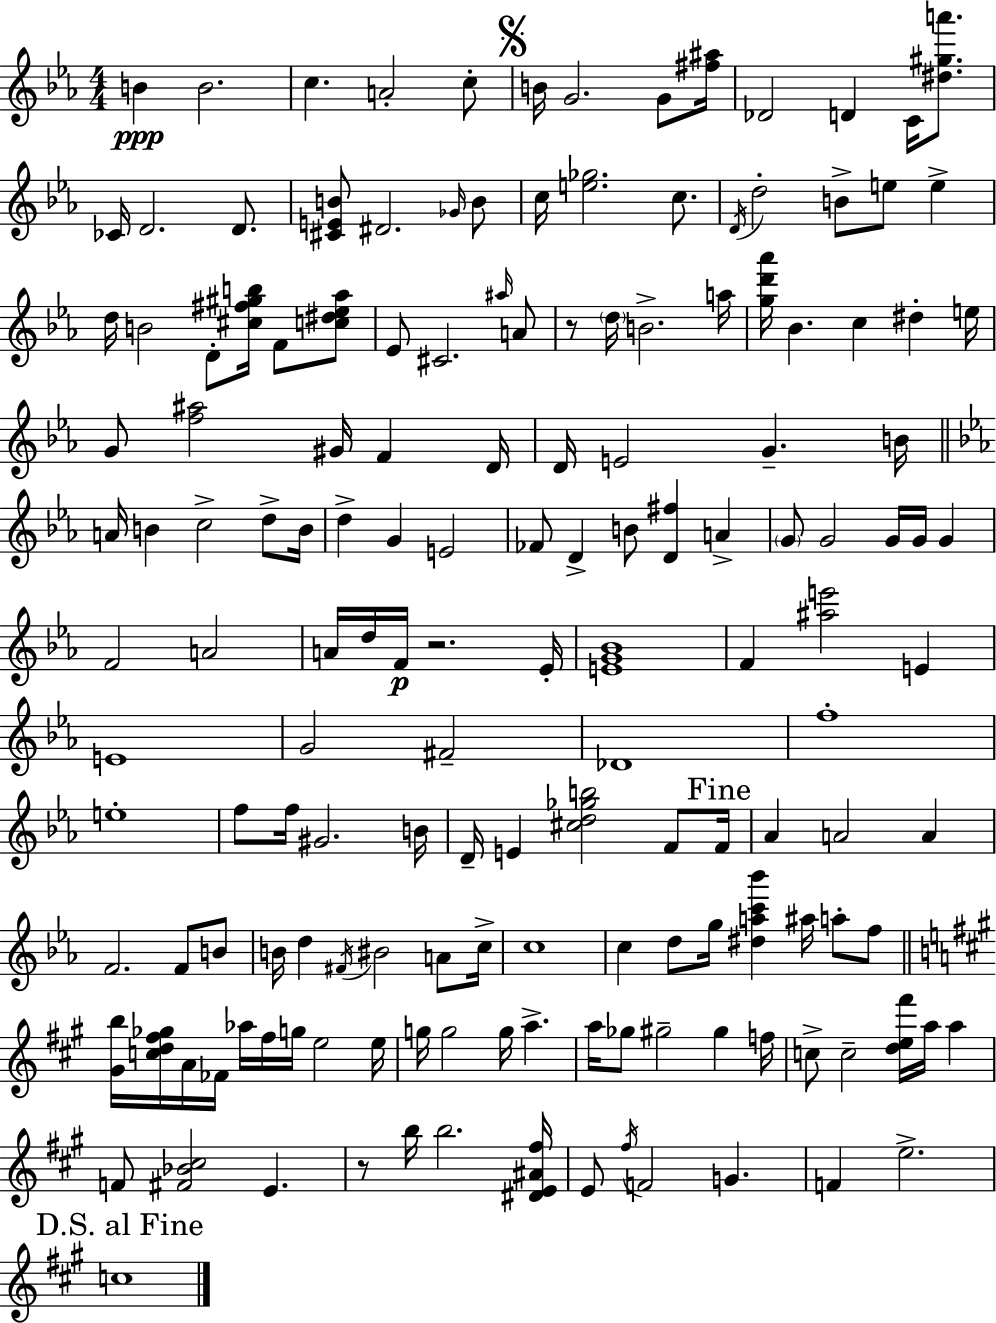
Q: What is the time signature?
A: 4/4